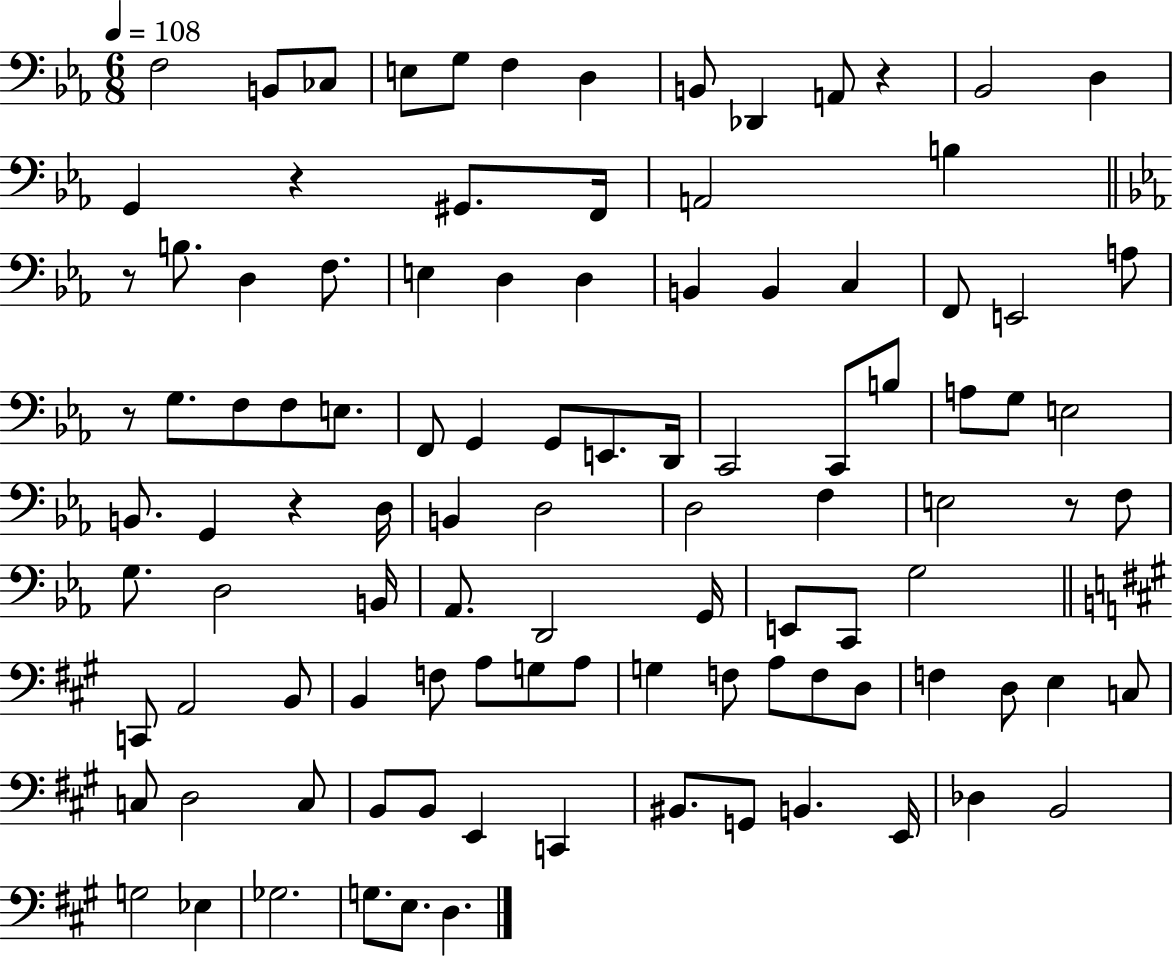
{
  \clef bass
  \numericTimeSignature
  \time 6/8
  \key ees \major
  \tempo 4 = 108
  f2 b,8 ces8 | e8 g8 f4 d4 | b,8 des,4 a,8 r4 | bes,2 d4 | \break g,4 r4 gis,8. f,16 | a,2 b4 | \bar "||" \break \key ees \major r8 b8. d4 f8. | e4 d4 d4 | b,4 b,4 c4 | f,8 e,2 a8 | \break r8 g8. f8 f8 e8. | f,8 g,4 g,8 e,8. d,16 | c,2 c,8 b8 | a8 g8 e2 | \break b,8. g,4 r4 d16 | b,4 d2 | d2 f4 | e2 r8 f8 | \break g8. d2 b,16 | aes,8. d,2 g,16 | e,8 c,8 g2 | \bar "||" \break \key a \major c,8 a,2 b,8 | b,4 f8 a8 g8 a8 | g4 f8 a8 f8 d8 | f4 d8 e4 c8 | \break c8 d2 c8 | b,8 b,8 e,4 c,4 | bis,8. g,8 b,4. e,16 | des4 b,2 | \break g2 ees4 | ges2. | g8. e8. d4. | \bar "|."
}